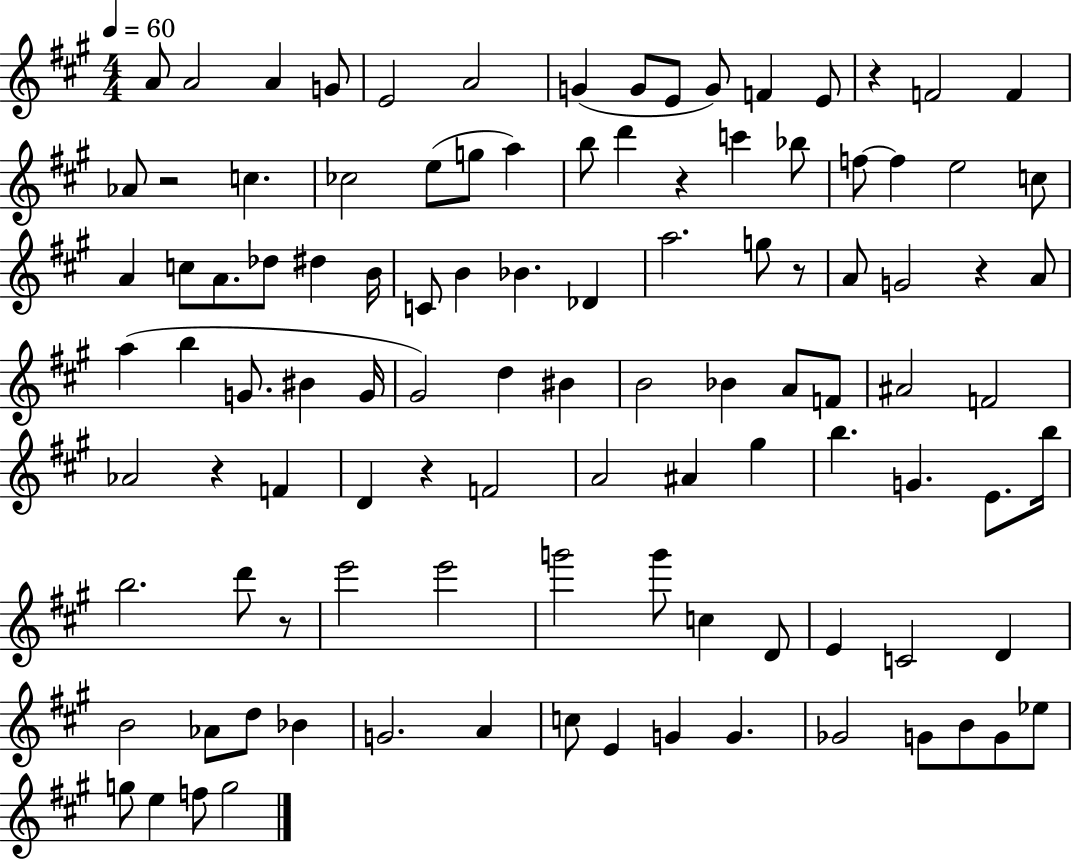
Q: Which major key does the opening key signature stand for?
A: A major